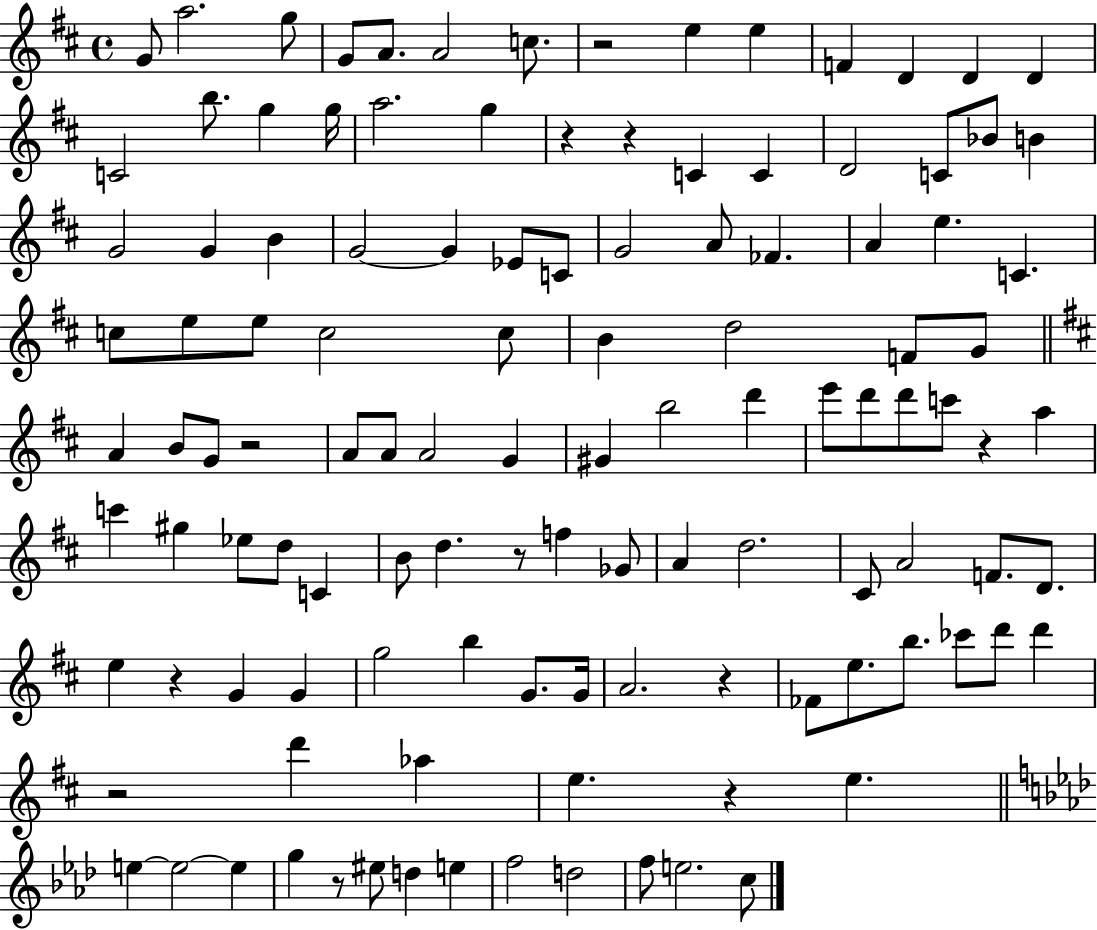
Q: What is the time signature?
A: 4/4